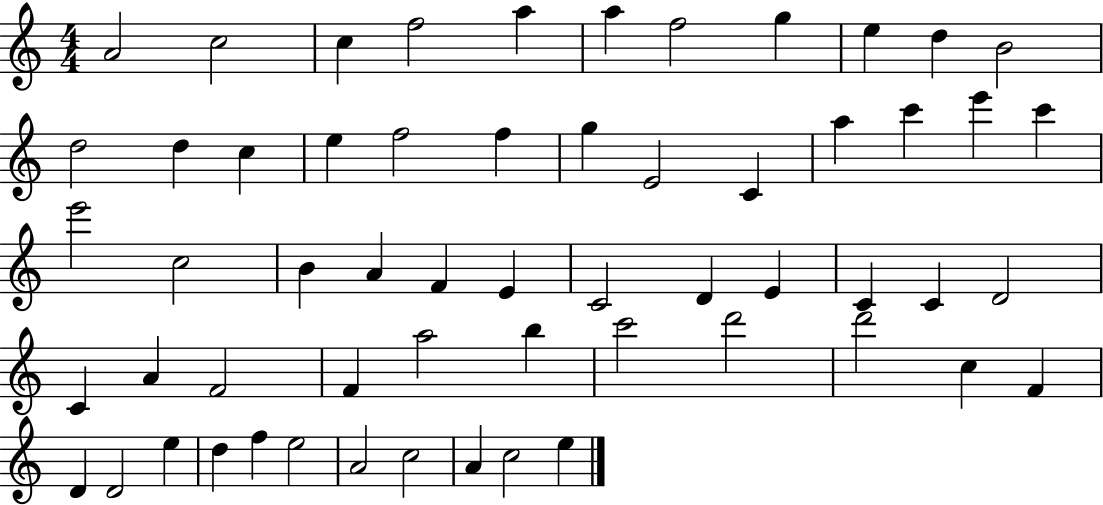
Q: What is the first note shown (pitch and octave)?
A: A4